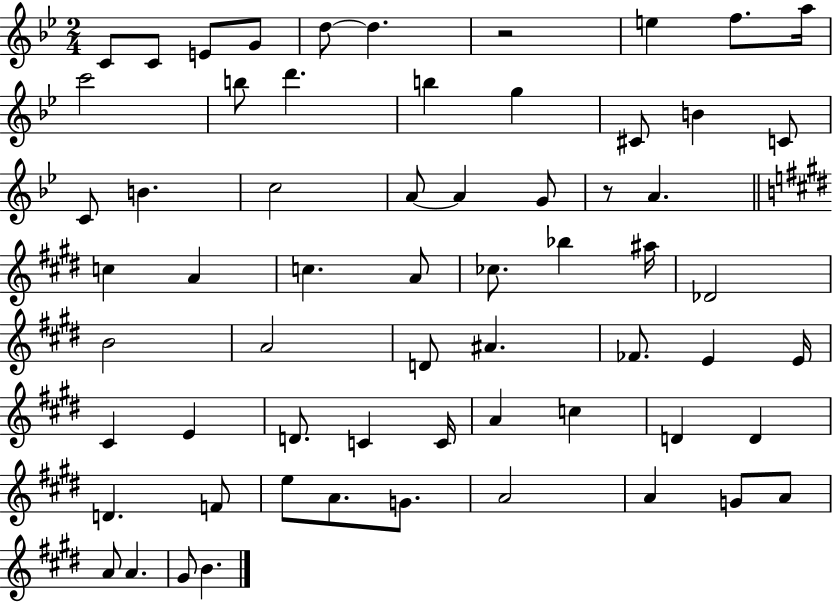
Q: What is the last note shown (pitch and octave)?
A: B4